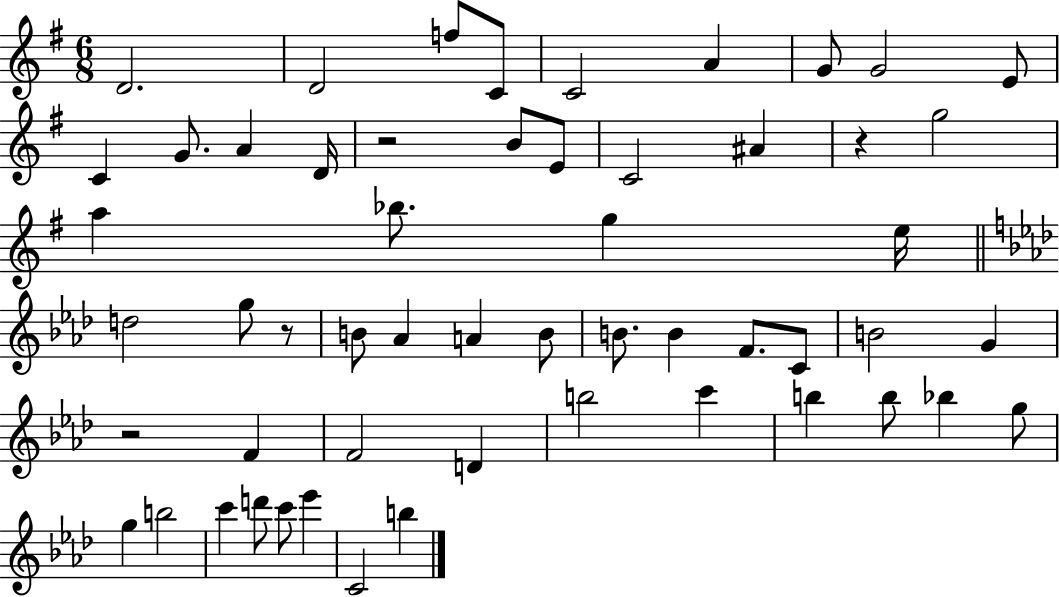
{
  \clef treble
  \numericTimeSignature
  \time 6/8
  \key g \major
  d'2. | d'2 f''8 c'8 | c'2 a'4 | g'8 g'2 e'8 | \break c'4 g'8. a'4 d'16 | r2 b'8 e'8 | c'2 ais'4 | r4 g''2 | \break a''4 bes''8. g''4 e''16 | \bar "||" \break \key f \minor d''2 g''8 r8 | b'8 aes'4 a'4 b'8 | b'8. b'4 f'8. c'8 | b'2 g'4 | \break r2 f'4 | f'2 d'4 | b''2 c'''4 | b''4 b''8 bes''4 g''8 | \break g''4 b''2 | c'''4 d'''8 c'''8 ees'''4 | c'2 b''4 | \bar "|."
}